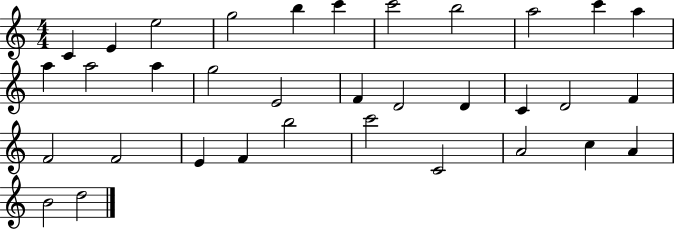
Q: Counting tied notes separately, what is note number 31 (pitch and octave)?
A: C5